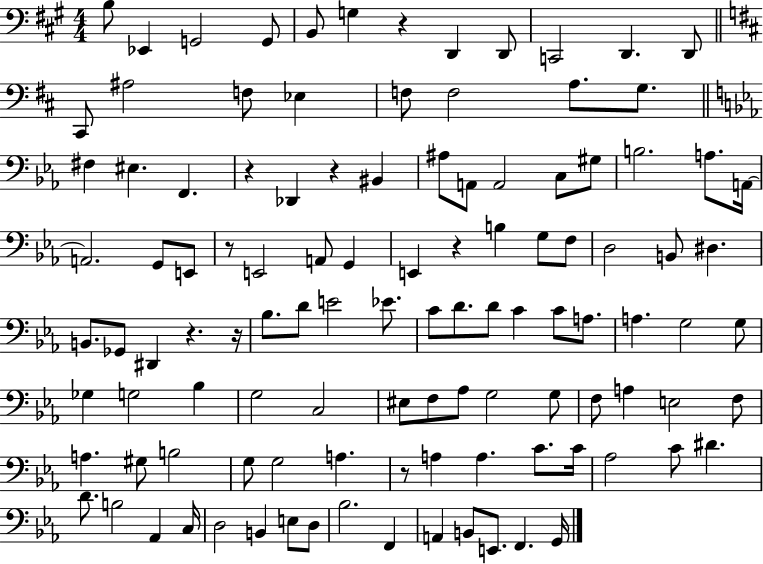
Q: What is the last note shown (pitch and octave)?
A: G2